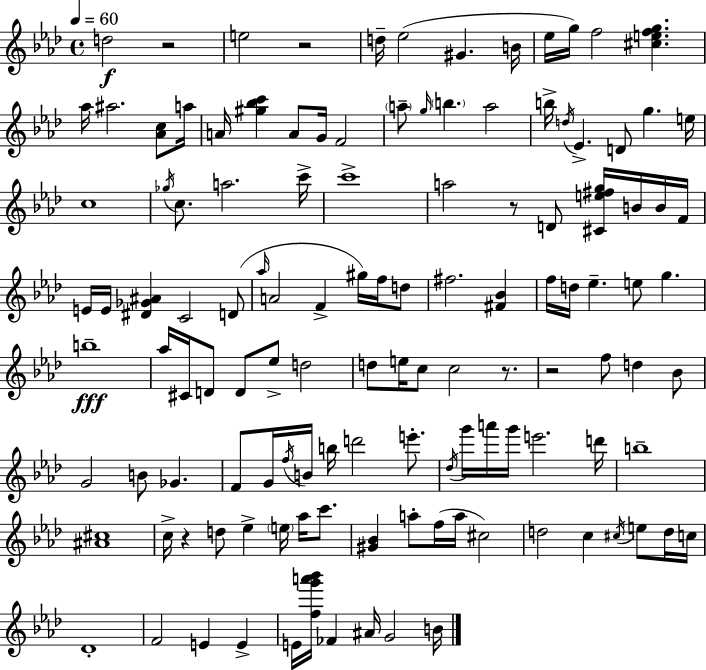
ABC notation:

X:1
T:
M:C
L:1/8
Q:1/4=60
K:Fm
!f!=d4 z4 | =e4 z4 | !tenuto!=d/2 (e4 ^G3 =B/2 | e/2 g/2) f4 [^c=efg]3 |
a/2 ^a6 [_Ac] =a/2 | =A/2 [^gbc']2 =A =G/2 F4 | !tenuto!=a {g/2} =b3 =a4 | !accent!=b/2 {/=d/2} !accent!E3 =D g3 =e/2 |
c8 | {/_g/2} c3/2 =a6 !accent!c'/2 | !accent!c'8 | =a4 z =D [^C=e^fg]/2 =B/2 =B/2 =F/2 |
=E/2 =E/2 [^D_G^A]2 C4 (=D | {a/2} =A4 !accent!F2 ^g/2) f/2 =d | ^f6 [^FB]2 | f/2 =d/2 !tenuto!e3 =e g3 |
!fff!!tenuto!=b8 | a/2 ^C/2 =D =D !accent!e =d4 | =d =e/2 c c4 z3/2 | z4 f =d2 B |
G4 =B _G3 | F G/2 {/f/2} =B/2 =b/2 =d'4 .=e'3/2 | {/d/2} g'/2 =a'/2 g'/2 =e'6 =d'/2 | !tenuto!=b8 |
[^A^c]8 | !accent!c/2 z2 =d !accent!e2 =e/2 a/2 c'3/2 | [^GB]2 .=a (f/2 =a/2 ^c4) | =d4 c2 {/^c/2} =e =d/2 =c/2 |
.D8 | F4 =E2 !accent!=E2 | =E/2 [fg'=a'b']/2 _F2 ^A/2 G4 =B/2 |]